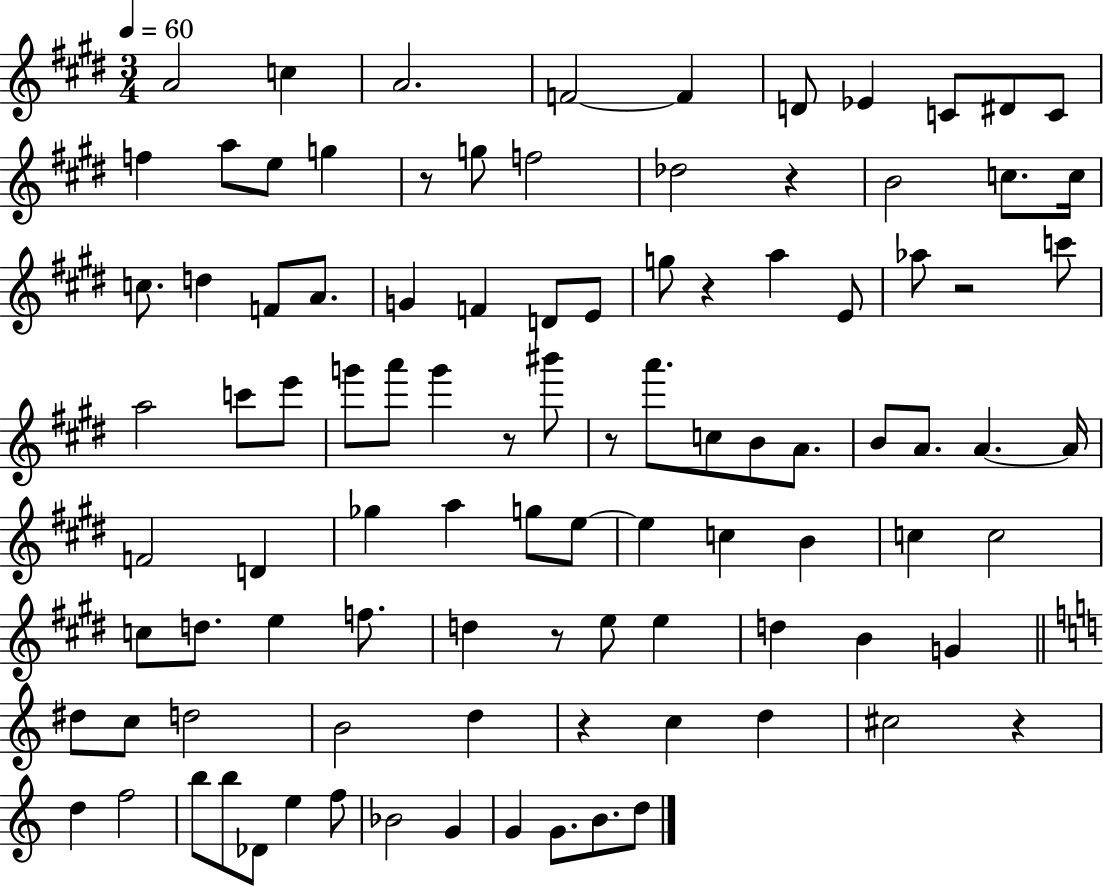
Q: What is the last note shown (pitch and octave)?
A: D5